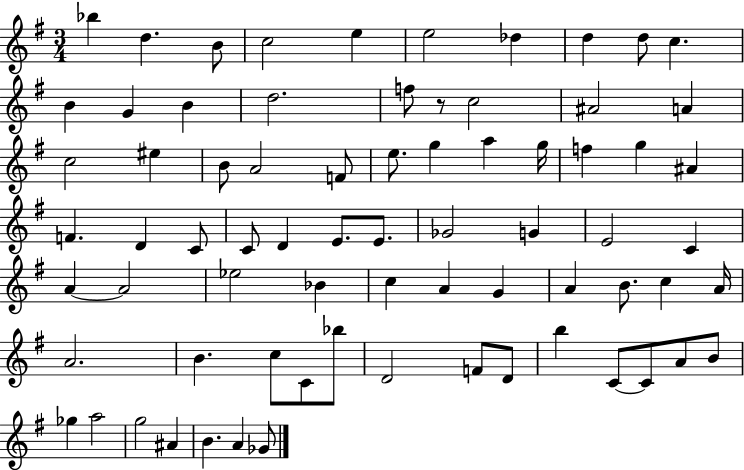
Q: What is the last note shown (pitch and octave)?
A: Gb4